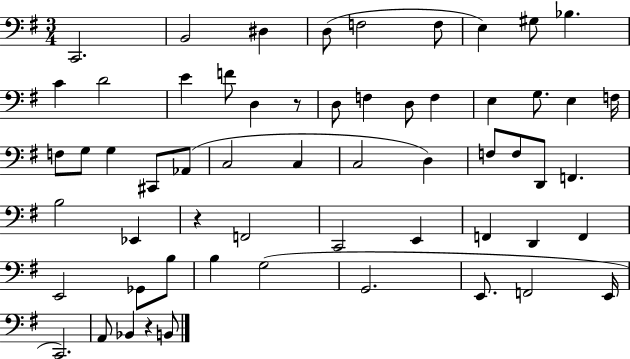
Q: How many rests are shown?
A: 3